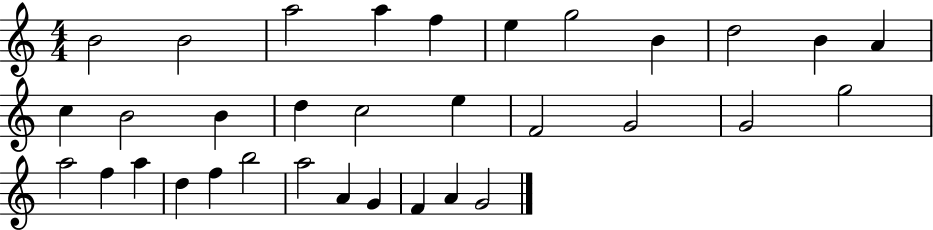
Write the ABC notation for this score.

X:1
T:
M:4/4
L:1/8
K:C
B4 B4 | a4 a2 f2 | e2 g4 B2 | d4 B2 A2 |
c2 B4 B2 | d2 c4 e2 | F4 G4 | G4 g4 |
a4 f2 a2 | d2 f2 b4 | a4 A2 G2 | F2 A2 G4 |]